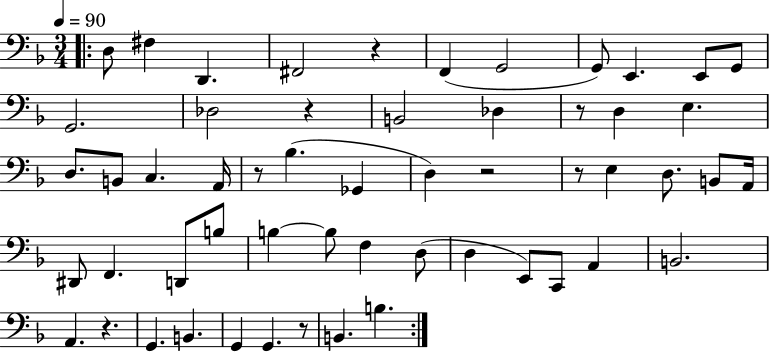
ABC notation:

X:1
T:
M:3/4
L:1/8
Q:1/4=90
K:F clef=bass
|: D, ^F,2 D,,3 | ^F,,4 z2 | (F,,2 G,,4 | G,,) E,,3 E,, G,, |
G,,6 | _D,4 z2 | =B,,4 _D,2 | z D,2 E,3 |
D,3/2 =B,, C,3 A,,/2 | z (B,3 _G,,2 | D,2) z4 | z E,2 D,3/2 =B,, A,,/2 |
^D,, F,,3 =D,, =B, | =B,2- =B, F,2 (D, | D,2 E,,) C,, A,,2 | =B,,6 |
A,,3 z3 | G,,3 =B,,3 | G,,2 G,,3 z | =B,,3 =B,3 :|